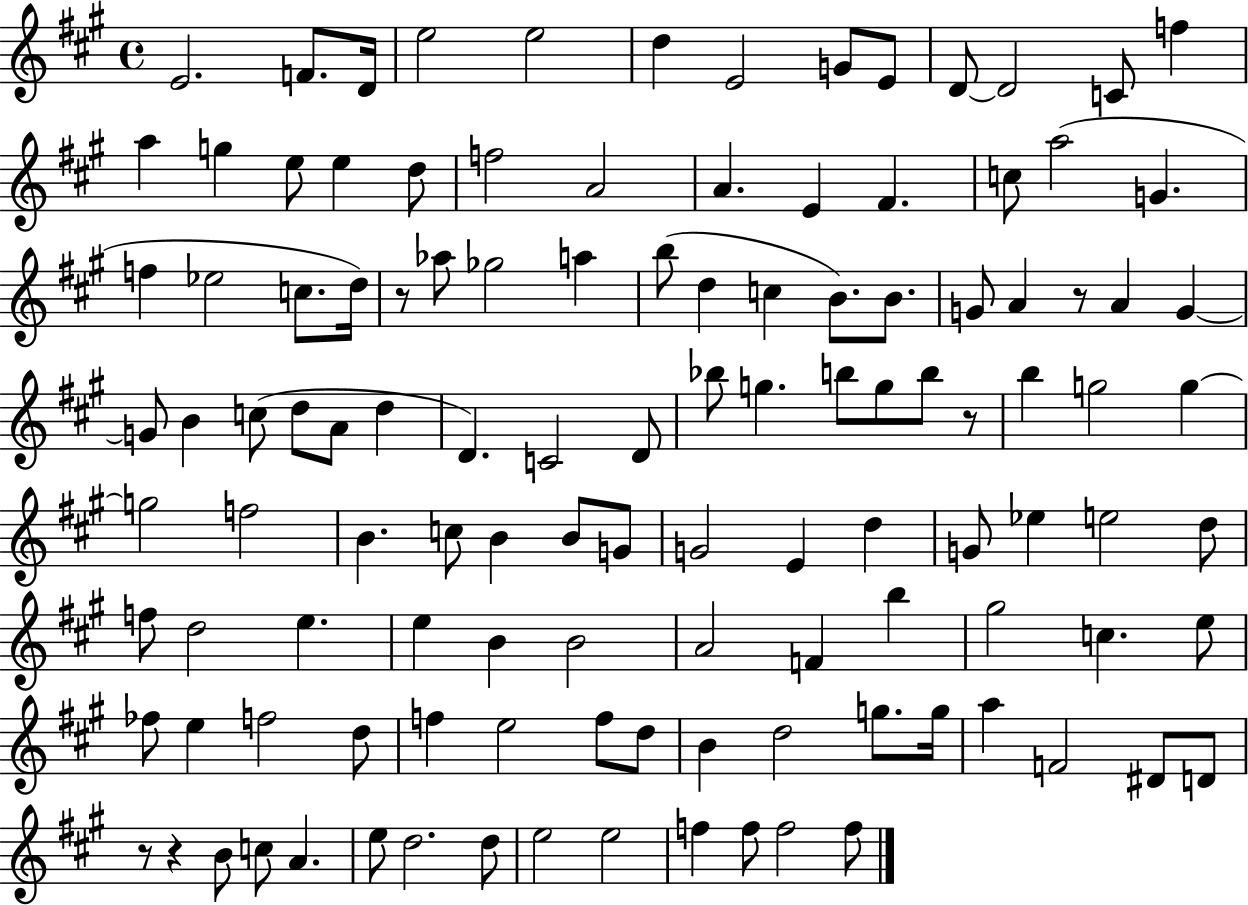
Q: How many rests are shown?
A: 5